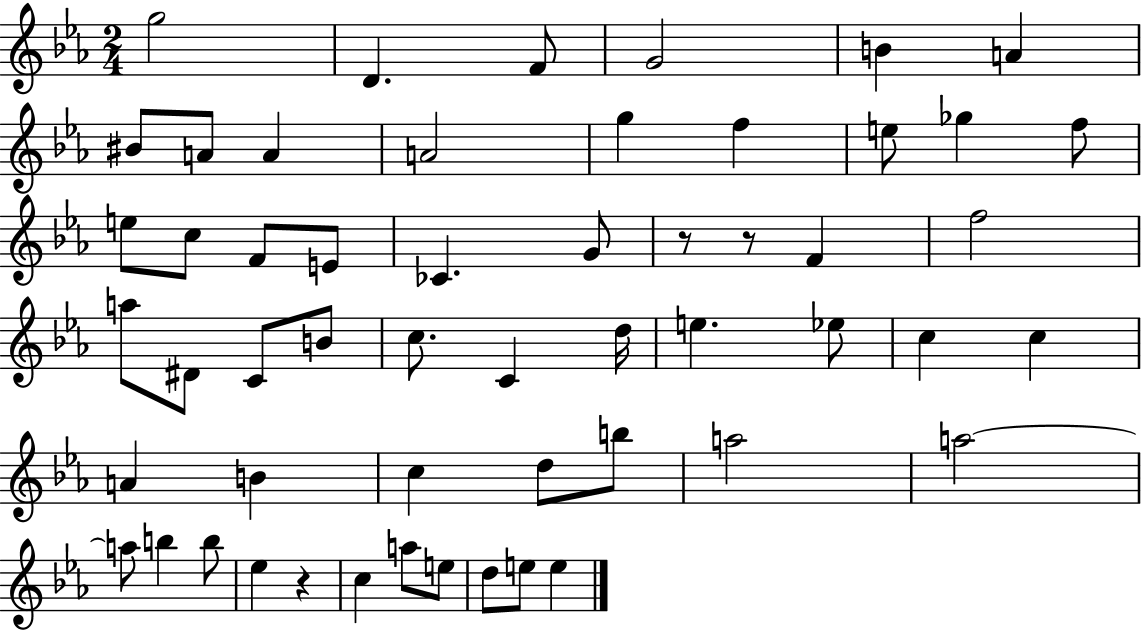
{
  \clef treble
  \numericTimeSignature
  \time 2/4
  \key ees \major
  g''2 | d'4. f'8 | g'2 | b'4 a'4 | \break bis'8 a'8 a'4 | a'2 | g''4 f''4 | e''8 ges''4 f''8 | \break e''8 c''8 f'8 e'8 | ces'4. g'8 | r8 r8 f'4 | f''2 | \break a''8 dis'8 c'8 b'8 | c''8. c'4 d''16 | e''4. ees''8 | c''4 c''4 | \break a'4 b'4 | c''4 d''8 b''8 | a''2 | a''2~ | \break a''8 b''4 b''8 | ees''4 r4 | c''4 a''8 e''8 | d''8 e''8 e''4 | \break \bar "|."
}